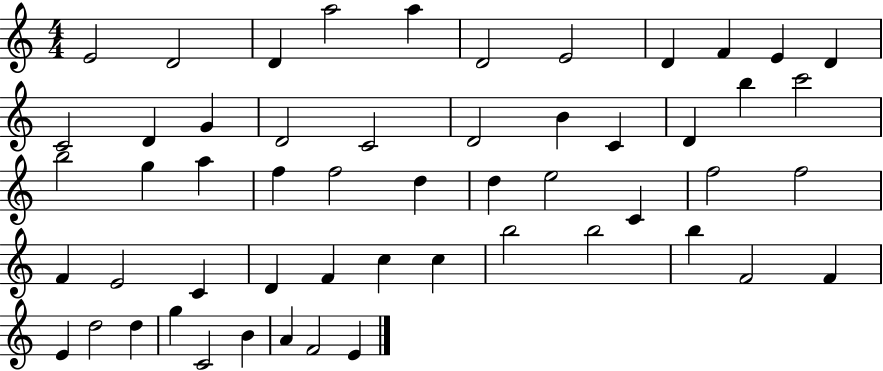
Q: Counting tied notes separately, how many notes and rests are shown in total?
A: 54